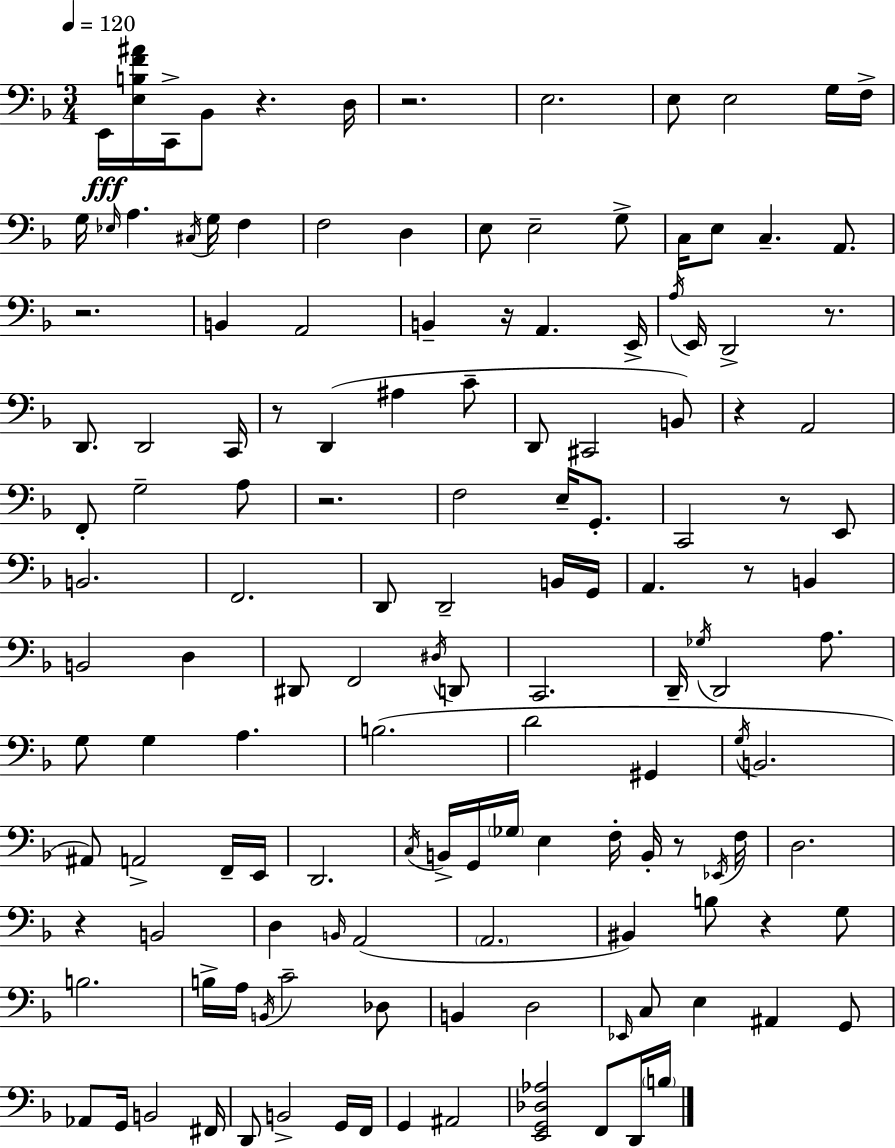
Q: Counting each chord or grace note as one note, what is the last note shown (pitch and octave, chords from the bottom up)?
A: B3